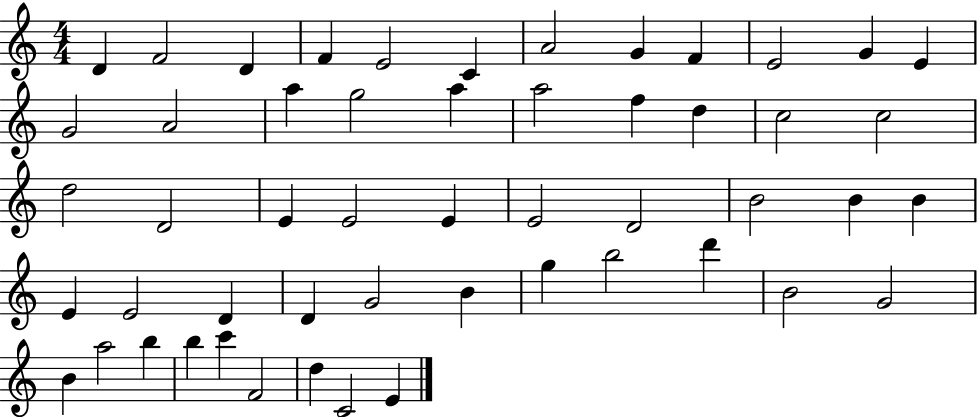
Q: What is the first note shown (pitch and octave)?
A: D4